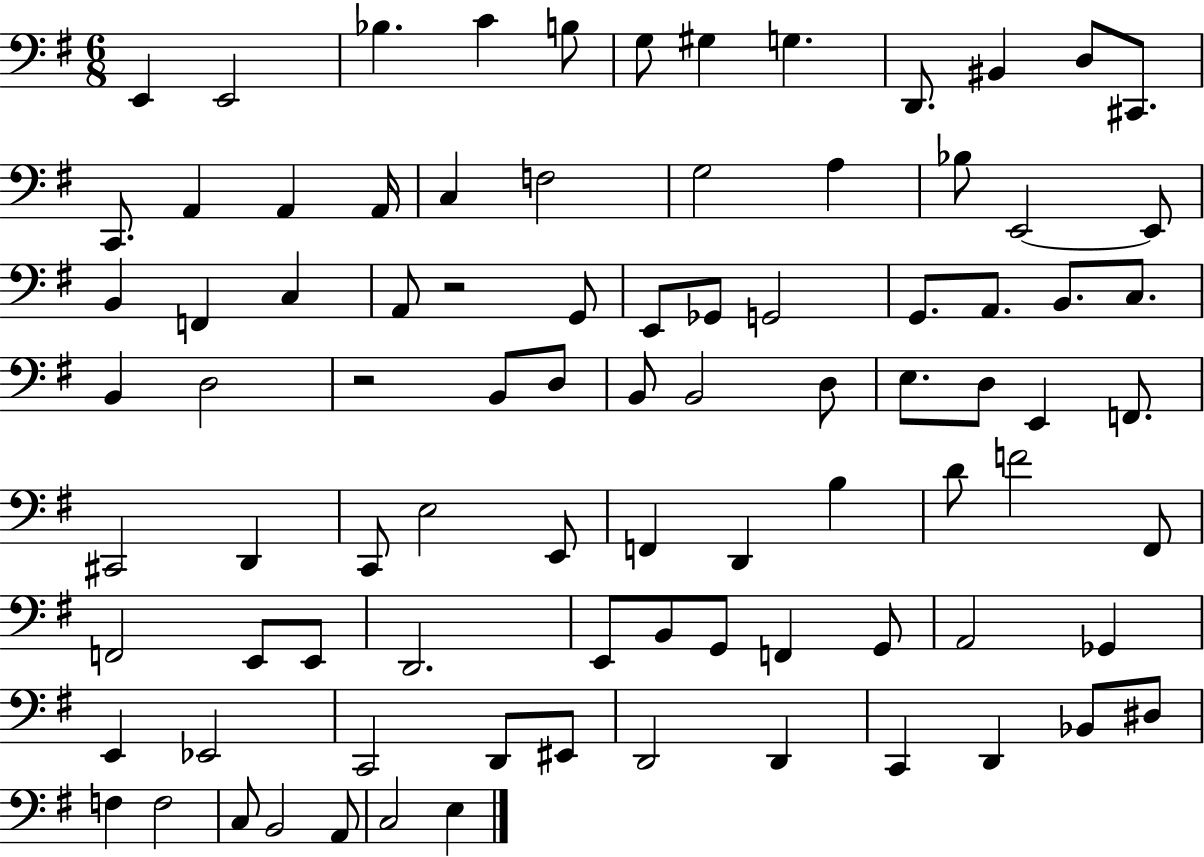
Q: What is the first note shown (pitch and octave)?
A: E2